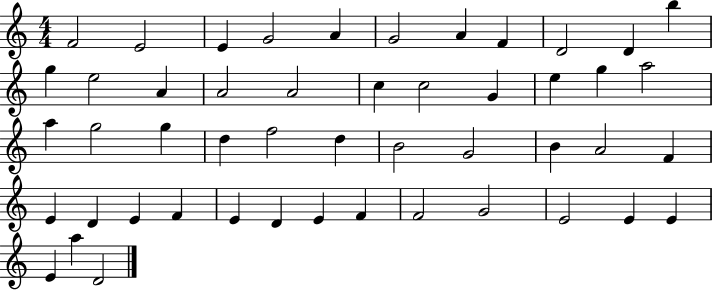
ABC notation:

X:1
T:
M:4/4
L:1/8
K:C
F4 E4 | E2 G4 A2 | G4 A2 F2 | D4 D2 b2 |
g2 e4 A2 | A4 A4 | c2 c4 G2 | e2 g2 a4 |
a2 g4 g2 | d2 f4 d2 | B4 G4 | B2 A4 F2 |
E2 D2 E2 F2 | E2 D2 E2 F2 | F4 G4 | E4 E2 E2 |
E2 a2 D4 |]